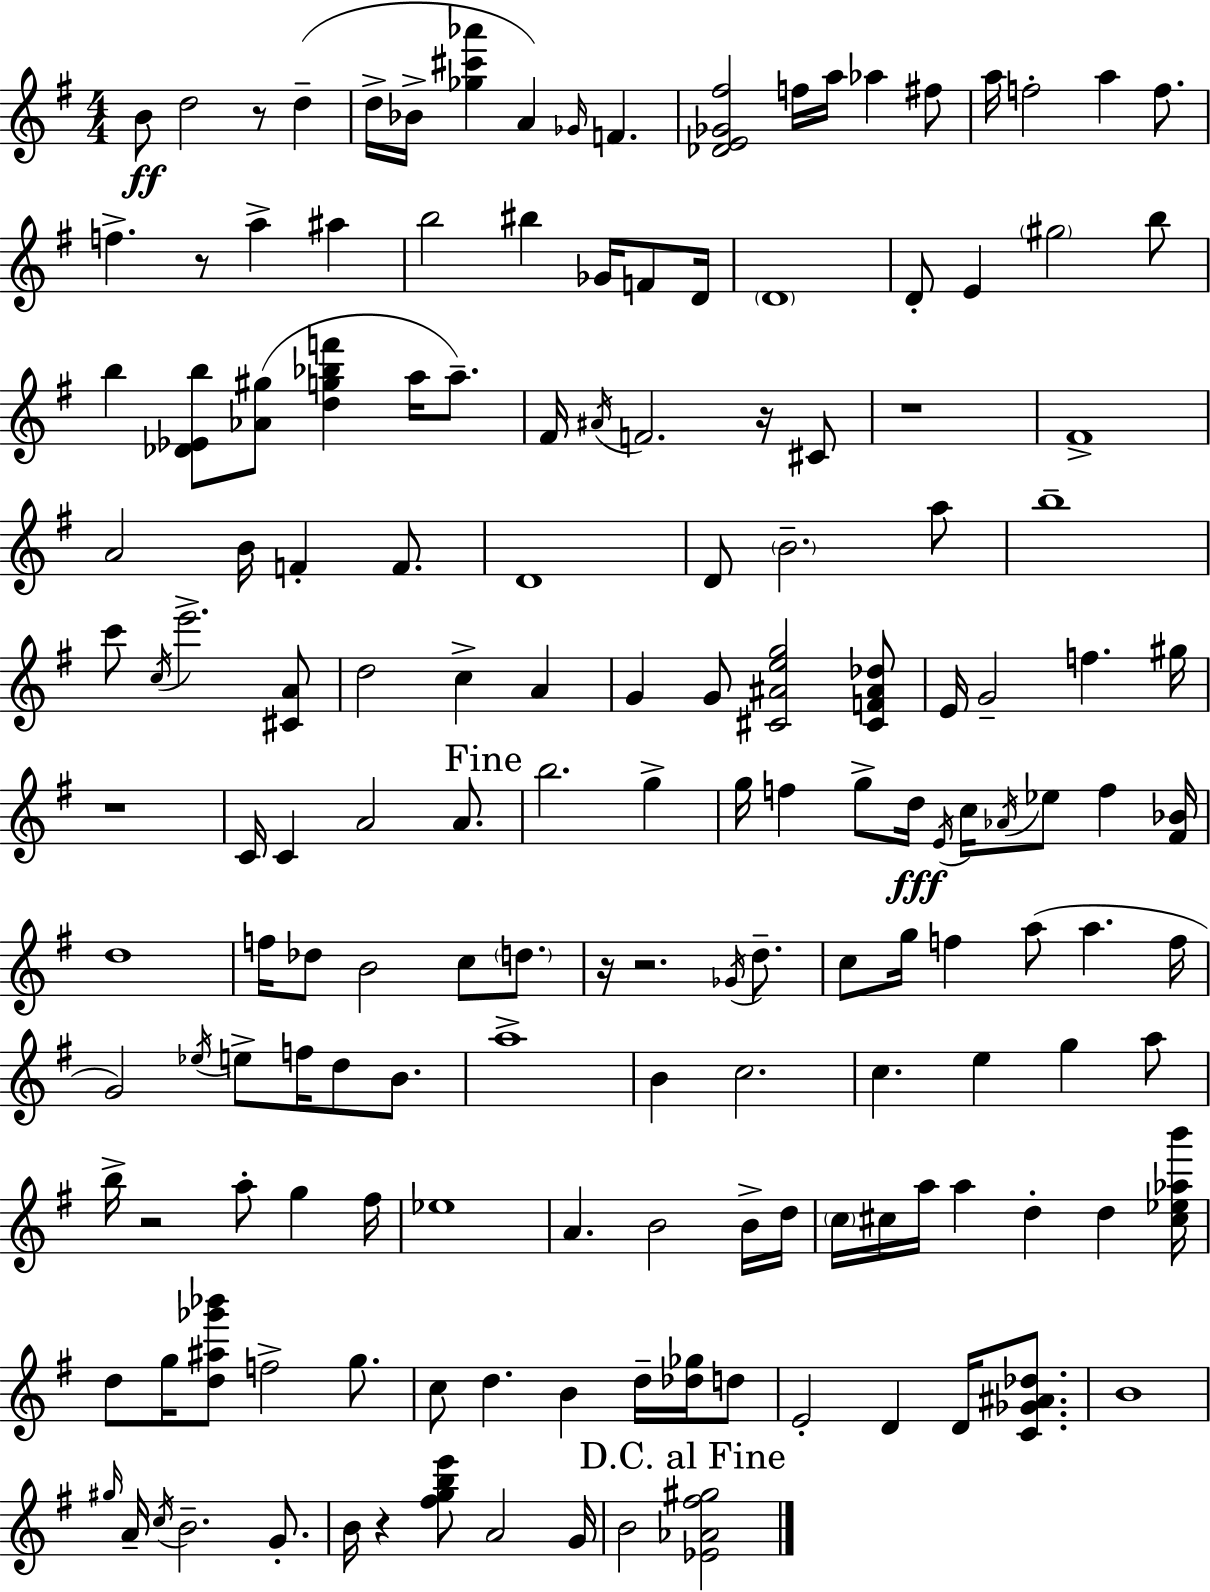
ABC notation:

X:1
T:
M:4/4
L:1/8
K:G
!ff!B d4 z (!tenuto!d2 | !accent!d/2 !accent!_B/2 [_g^c'_a']2 =A2) {_G/2} =F3 | [_DE_Gf]4 =f/2 a/2 _a2 ^f | a/2 .=f4 a2 =f3/2 |
!accent!=f3 z !accent!a2 ^a2 | b4 ^b2 _G/2 =F D/2 | D8 | .D E2 ^g4 b |
b2 [_D_Eb] ([_A^g] [=d=g_b=f']2 =a/2 !tenuto!=a3/2) | F/2 {/^A/2} =F6 z/2 ^C | z8 | !accent!F8 |
A4 B/2 .=F2 =F3/2 | D8 | D !tenuto!B6 a | !tenuto!b8 |
c' {/c/2} !accent!e'6 [^CA] | d4 !accent!c2 A2 | G2 G [^C^Aeg]4 [^C=F^A_d] | E/2 !tenuto!G4 =f3 ^g/2 |
z8 | C/2 C2 A4 A3/2 "^Fine"| b6 !accent!g2 | g/2 =f2 !accent!g !fff!d/2 {/E/2} c/2 {/_A/2} _e =f2 [^F_B]/2 |
d8 | =f/2 _d B4 c =d3/2 | z/2 z6 {/_G/2} !tenuto!d3/2 | c g/2 =f2 (a a3 =f/2 |
G4) {/_e/2} !accent!=e =f/2 d B3/2 | !accent!a8 | B2 c6 | c3 e2 g2 a |
!accent!b/2 z4 .a g2 f/2 | _e8 | A3 B4 !accent!B/2 d/2 | c/2 ^c/2 a/2 a2 .d2 d2 [^c_e_ab']/2 |
d g/2 [d^a_g'_b'] !accent!=f4 =g3/2 | c d3 B2 !tenuto!d/2 [_d_g]/2 =d | .E4 D2 D/2 [C_G^A_d]3/2 | B8 |
{^g/2} !tenuto!A/2 {/c/2} !tenuto!B6 .=G3/2 | B/2 z2 [fgbe'] A4 G/2 | B4 [_E_Af^g]4 "^D.C. al Fine"|]